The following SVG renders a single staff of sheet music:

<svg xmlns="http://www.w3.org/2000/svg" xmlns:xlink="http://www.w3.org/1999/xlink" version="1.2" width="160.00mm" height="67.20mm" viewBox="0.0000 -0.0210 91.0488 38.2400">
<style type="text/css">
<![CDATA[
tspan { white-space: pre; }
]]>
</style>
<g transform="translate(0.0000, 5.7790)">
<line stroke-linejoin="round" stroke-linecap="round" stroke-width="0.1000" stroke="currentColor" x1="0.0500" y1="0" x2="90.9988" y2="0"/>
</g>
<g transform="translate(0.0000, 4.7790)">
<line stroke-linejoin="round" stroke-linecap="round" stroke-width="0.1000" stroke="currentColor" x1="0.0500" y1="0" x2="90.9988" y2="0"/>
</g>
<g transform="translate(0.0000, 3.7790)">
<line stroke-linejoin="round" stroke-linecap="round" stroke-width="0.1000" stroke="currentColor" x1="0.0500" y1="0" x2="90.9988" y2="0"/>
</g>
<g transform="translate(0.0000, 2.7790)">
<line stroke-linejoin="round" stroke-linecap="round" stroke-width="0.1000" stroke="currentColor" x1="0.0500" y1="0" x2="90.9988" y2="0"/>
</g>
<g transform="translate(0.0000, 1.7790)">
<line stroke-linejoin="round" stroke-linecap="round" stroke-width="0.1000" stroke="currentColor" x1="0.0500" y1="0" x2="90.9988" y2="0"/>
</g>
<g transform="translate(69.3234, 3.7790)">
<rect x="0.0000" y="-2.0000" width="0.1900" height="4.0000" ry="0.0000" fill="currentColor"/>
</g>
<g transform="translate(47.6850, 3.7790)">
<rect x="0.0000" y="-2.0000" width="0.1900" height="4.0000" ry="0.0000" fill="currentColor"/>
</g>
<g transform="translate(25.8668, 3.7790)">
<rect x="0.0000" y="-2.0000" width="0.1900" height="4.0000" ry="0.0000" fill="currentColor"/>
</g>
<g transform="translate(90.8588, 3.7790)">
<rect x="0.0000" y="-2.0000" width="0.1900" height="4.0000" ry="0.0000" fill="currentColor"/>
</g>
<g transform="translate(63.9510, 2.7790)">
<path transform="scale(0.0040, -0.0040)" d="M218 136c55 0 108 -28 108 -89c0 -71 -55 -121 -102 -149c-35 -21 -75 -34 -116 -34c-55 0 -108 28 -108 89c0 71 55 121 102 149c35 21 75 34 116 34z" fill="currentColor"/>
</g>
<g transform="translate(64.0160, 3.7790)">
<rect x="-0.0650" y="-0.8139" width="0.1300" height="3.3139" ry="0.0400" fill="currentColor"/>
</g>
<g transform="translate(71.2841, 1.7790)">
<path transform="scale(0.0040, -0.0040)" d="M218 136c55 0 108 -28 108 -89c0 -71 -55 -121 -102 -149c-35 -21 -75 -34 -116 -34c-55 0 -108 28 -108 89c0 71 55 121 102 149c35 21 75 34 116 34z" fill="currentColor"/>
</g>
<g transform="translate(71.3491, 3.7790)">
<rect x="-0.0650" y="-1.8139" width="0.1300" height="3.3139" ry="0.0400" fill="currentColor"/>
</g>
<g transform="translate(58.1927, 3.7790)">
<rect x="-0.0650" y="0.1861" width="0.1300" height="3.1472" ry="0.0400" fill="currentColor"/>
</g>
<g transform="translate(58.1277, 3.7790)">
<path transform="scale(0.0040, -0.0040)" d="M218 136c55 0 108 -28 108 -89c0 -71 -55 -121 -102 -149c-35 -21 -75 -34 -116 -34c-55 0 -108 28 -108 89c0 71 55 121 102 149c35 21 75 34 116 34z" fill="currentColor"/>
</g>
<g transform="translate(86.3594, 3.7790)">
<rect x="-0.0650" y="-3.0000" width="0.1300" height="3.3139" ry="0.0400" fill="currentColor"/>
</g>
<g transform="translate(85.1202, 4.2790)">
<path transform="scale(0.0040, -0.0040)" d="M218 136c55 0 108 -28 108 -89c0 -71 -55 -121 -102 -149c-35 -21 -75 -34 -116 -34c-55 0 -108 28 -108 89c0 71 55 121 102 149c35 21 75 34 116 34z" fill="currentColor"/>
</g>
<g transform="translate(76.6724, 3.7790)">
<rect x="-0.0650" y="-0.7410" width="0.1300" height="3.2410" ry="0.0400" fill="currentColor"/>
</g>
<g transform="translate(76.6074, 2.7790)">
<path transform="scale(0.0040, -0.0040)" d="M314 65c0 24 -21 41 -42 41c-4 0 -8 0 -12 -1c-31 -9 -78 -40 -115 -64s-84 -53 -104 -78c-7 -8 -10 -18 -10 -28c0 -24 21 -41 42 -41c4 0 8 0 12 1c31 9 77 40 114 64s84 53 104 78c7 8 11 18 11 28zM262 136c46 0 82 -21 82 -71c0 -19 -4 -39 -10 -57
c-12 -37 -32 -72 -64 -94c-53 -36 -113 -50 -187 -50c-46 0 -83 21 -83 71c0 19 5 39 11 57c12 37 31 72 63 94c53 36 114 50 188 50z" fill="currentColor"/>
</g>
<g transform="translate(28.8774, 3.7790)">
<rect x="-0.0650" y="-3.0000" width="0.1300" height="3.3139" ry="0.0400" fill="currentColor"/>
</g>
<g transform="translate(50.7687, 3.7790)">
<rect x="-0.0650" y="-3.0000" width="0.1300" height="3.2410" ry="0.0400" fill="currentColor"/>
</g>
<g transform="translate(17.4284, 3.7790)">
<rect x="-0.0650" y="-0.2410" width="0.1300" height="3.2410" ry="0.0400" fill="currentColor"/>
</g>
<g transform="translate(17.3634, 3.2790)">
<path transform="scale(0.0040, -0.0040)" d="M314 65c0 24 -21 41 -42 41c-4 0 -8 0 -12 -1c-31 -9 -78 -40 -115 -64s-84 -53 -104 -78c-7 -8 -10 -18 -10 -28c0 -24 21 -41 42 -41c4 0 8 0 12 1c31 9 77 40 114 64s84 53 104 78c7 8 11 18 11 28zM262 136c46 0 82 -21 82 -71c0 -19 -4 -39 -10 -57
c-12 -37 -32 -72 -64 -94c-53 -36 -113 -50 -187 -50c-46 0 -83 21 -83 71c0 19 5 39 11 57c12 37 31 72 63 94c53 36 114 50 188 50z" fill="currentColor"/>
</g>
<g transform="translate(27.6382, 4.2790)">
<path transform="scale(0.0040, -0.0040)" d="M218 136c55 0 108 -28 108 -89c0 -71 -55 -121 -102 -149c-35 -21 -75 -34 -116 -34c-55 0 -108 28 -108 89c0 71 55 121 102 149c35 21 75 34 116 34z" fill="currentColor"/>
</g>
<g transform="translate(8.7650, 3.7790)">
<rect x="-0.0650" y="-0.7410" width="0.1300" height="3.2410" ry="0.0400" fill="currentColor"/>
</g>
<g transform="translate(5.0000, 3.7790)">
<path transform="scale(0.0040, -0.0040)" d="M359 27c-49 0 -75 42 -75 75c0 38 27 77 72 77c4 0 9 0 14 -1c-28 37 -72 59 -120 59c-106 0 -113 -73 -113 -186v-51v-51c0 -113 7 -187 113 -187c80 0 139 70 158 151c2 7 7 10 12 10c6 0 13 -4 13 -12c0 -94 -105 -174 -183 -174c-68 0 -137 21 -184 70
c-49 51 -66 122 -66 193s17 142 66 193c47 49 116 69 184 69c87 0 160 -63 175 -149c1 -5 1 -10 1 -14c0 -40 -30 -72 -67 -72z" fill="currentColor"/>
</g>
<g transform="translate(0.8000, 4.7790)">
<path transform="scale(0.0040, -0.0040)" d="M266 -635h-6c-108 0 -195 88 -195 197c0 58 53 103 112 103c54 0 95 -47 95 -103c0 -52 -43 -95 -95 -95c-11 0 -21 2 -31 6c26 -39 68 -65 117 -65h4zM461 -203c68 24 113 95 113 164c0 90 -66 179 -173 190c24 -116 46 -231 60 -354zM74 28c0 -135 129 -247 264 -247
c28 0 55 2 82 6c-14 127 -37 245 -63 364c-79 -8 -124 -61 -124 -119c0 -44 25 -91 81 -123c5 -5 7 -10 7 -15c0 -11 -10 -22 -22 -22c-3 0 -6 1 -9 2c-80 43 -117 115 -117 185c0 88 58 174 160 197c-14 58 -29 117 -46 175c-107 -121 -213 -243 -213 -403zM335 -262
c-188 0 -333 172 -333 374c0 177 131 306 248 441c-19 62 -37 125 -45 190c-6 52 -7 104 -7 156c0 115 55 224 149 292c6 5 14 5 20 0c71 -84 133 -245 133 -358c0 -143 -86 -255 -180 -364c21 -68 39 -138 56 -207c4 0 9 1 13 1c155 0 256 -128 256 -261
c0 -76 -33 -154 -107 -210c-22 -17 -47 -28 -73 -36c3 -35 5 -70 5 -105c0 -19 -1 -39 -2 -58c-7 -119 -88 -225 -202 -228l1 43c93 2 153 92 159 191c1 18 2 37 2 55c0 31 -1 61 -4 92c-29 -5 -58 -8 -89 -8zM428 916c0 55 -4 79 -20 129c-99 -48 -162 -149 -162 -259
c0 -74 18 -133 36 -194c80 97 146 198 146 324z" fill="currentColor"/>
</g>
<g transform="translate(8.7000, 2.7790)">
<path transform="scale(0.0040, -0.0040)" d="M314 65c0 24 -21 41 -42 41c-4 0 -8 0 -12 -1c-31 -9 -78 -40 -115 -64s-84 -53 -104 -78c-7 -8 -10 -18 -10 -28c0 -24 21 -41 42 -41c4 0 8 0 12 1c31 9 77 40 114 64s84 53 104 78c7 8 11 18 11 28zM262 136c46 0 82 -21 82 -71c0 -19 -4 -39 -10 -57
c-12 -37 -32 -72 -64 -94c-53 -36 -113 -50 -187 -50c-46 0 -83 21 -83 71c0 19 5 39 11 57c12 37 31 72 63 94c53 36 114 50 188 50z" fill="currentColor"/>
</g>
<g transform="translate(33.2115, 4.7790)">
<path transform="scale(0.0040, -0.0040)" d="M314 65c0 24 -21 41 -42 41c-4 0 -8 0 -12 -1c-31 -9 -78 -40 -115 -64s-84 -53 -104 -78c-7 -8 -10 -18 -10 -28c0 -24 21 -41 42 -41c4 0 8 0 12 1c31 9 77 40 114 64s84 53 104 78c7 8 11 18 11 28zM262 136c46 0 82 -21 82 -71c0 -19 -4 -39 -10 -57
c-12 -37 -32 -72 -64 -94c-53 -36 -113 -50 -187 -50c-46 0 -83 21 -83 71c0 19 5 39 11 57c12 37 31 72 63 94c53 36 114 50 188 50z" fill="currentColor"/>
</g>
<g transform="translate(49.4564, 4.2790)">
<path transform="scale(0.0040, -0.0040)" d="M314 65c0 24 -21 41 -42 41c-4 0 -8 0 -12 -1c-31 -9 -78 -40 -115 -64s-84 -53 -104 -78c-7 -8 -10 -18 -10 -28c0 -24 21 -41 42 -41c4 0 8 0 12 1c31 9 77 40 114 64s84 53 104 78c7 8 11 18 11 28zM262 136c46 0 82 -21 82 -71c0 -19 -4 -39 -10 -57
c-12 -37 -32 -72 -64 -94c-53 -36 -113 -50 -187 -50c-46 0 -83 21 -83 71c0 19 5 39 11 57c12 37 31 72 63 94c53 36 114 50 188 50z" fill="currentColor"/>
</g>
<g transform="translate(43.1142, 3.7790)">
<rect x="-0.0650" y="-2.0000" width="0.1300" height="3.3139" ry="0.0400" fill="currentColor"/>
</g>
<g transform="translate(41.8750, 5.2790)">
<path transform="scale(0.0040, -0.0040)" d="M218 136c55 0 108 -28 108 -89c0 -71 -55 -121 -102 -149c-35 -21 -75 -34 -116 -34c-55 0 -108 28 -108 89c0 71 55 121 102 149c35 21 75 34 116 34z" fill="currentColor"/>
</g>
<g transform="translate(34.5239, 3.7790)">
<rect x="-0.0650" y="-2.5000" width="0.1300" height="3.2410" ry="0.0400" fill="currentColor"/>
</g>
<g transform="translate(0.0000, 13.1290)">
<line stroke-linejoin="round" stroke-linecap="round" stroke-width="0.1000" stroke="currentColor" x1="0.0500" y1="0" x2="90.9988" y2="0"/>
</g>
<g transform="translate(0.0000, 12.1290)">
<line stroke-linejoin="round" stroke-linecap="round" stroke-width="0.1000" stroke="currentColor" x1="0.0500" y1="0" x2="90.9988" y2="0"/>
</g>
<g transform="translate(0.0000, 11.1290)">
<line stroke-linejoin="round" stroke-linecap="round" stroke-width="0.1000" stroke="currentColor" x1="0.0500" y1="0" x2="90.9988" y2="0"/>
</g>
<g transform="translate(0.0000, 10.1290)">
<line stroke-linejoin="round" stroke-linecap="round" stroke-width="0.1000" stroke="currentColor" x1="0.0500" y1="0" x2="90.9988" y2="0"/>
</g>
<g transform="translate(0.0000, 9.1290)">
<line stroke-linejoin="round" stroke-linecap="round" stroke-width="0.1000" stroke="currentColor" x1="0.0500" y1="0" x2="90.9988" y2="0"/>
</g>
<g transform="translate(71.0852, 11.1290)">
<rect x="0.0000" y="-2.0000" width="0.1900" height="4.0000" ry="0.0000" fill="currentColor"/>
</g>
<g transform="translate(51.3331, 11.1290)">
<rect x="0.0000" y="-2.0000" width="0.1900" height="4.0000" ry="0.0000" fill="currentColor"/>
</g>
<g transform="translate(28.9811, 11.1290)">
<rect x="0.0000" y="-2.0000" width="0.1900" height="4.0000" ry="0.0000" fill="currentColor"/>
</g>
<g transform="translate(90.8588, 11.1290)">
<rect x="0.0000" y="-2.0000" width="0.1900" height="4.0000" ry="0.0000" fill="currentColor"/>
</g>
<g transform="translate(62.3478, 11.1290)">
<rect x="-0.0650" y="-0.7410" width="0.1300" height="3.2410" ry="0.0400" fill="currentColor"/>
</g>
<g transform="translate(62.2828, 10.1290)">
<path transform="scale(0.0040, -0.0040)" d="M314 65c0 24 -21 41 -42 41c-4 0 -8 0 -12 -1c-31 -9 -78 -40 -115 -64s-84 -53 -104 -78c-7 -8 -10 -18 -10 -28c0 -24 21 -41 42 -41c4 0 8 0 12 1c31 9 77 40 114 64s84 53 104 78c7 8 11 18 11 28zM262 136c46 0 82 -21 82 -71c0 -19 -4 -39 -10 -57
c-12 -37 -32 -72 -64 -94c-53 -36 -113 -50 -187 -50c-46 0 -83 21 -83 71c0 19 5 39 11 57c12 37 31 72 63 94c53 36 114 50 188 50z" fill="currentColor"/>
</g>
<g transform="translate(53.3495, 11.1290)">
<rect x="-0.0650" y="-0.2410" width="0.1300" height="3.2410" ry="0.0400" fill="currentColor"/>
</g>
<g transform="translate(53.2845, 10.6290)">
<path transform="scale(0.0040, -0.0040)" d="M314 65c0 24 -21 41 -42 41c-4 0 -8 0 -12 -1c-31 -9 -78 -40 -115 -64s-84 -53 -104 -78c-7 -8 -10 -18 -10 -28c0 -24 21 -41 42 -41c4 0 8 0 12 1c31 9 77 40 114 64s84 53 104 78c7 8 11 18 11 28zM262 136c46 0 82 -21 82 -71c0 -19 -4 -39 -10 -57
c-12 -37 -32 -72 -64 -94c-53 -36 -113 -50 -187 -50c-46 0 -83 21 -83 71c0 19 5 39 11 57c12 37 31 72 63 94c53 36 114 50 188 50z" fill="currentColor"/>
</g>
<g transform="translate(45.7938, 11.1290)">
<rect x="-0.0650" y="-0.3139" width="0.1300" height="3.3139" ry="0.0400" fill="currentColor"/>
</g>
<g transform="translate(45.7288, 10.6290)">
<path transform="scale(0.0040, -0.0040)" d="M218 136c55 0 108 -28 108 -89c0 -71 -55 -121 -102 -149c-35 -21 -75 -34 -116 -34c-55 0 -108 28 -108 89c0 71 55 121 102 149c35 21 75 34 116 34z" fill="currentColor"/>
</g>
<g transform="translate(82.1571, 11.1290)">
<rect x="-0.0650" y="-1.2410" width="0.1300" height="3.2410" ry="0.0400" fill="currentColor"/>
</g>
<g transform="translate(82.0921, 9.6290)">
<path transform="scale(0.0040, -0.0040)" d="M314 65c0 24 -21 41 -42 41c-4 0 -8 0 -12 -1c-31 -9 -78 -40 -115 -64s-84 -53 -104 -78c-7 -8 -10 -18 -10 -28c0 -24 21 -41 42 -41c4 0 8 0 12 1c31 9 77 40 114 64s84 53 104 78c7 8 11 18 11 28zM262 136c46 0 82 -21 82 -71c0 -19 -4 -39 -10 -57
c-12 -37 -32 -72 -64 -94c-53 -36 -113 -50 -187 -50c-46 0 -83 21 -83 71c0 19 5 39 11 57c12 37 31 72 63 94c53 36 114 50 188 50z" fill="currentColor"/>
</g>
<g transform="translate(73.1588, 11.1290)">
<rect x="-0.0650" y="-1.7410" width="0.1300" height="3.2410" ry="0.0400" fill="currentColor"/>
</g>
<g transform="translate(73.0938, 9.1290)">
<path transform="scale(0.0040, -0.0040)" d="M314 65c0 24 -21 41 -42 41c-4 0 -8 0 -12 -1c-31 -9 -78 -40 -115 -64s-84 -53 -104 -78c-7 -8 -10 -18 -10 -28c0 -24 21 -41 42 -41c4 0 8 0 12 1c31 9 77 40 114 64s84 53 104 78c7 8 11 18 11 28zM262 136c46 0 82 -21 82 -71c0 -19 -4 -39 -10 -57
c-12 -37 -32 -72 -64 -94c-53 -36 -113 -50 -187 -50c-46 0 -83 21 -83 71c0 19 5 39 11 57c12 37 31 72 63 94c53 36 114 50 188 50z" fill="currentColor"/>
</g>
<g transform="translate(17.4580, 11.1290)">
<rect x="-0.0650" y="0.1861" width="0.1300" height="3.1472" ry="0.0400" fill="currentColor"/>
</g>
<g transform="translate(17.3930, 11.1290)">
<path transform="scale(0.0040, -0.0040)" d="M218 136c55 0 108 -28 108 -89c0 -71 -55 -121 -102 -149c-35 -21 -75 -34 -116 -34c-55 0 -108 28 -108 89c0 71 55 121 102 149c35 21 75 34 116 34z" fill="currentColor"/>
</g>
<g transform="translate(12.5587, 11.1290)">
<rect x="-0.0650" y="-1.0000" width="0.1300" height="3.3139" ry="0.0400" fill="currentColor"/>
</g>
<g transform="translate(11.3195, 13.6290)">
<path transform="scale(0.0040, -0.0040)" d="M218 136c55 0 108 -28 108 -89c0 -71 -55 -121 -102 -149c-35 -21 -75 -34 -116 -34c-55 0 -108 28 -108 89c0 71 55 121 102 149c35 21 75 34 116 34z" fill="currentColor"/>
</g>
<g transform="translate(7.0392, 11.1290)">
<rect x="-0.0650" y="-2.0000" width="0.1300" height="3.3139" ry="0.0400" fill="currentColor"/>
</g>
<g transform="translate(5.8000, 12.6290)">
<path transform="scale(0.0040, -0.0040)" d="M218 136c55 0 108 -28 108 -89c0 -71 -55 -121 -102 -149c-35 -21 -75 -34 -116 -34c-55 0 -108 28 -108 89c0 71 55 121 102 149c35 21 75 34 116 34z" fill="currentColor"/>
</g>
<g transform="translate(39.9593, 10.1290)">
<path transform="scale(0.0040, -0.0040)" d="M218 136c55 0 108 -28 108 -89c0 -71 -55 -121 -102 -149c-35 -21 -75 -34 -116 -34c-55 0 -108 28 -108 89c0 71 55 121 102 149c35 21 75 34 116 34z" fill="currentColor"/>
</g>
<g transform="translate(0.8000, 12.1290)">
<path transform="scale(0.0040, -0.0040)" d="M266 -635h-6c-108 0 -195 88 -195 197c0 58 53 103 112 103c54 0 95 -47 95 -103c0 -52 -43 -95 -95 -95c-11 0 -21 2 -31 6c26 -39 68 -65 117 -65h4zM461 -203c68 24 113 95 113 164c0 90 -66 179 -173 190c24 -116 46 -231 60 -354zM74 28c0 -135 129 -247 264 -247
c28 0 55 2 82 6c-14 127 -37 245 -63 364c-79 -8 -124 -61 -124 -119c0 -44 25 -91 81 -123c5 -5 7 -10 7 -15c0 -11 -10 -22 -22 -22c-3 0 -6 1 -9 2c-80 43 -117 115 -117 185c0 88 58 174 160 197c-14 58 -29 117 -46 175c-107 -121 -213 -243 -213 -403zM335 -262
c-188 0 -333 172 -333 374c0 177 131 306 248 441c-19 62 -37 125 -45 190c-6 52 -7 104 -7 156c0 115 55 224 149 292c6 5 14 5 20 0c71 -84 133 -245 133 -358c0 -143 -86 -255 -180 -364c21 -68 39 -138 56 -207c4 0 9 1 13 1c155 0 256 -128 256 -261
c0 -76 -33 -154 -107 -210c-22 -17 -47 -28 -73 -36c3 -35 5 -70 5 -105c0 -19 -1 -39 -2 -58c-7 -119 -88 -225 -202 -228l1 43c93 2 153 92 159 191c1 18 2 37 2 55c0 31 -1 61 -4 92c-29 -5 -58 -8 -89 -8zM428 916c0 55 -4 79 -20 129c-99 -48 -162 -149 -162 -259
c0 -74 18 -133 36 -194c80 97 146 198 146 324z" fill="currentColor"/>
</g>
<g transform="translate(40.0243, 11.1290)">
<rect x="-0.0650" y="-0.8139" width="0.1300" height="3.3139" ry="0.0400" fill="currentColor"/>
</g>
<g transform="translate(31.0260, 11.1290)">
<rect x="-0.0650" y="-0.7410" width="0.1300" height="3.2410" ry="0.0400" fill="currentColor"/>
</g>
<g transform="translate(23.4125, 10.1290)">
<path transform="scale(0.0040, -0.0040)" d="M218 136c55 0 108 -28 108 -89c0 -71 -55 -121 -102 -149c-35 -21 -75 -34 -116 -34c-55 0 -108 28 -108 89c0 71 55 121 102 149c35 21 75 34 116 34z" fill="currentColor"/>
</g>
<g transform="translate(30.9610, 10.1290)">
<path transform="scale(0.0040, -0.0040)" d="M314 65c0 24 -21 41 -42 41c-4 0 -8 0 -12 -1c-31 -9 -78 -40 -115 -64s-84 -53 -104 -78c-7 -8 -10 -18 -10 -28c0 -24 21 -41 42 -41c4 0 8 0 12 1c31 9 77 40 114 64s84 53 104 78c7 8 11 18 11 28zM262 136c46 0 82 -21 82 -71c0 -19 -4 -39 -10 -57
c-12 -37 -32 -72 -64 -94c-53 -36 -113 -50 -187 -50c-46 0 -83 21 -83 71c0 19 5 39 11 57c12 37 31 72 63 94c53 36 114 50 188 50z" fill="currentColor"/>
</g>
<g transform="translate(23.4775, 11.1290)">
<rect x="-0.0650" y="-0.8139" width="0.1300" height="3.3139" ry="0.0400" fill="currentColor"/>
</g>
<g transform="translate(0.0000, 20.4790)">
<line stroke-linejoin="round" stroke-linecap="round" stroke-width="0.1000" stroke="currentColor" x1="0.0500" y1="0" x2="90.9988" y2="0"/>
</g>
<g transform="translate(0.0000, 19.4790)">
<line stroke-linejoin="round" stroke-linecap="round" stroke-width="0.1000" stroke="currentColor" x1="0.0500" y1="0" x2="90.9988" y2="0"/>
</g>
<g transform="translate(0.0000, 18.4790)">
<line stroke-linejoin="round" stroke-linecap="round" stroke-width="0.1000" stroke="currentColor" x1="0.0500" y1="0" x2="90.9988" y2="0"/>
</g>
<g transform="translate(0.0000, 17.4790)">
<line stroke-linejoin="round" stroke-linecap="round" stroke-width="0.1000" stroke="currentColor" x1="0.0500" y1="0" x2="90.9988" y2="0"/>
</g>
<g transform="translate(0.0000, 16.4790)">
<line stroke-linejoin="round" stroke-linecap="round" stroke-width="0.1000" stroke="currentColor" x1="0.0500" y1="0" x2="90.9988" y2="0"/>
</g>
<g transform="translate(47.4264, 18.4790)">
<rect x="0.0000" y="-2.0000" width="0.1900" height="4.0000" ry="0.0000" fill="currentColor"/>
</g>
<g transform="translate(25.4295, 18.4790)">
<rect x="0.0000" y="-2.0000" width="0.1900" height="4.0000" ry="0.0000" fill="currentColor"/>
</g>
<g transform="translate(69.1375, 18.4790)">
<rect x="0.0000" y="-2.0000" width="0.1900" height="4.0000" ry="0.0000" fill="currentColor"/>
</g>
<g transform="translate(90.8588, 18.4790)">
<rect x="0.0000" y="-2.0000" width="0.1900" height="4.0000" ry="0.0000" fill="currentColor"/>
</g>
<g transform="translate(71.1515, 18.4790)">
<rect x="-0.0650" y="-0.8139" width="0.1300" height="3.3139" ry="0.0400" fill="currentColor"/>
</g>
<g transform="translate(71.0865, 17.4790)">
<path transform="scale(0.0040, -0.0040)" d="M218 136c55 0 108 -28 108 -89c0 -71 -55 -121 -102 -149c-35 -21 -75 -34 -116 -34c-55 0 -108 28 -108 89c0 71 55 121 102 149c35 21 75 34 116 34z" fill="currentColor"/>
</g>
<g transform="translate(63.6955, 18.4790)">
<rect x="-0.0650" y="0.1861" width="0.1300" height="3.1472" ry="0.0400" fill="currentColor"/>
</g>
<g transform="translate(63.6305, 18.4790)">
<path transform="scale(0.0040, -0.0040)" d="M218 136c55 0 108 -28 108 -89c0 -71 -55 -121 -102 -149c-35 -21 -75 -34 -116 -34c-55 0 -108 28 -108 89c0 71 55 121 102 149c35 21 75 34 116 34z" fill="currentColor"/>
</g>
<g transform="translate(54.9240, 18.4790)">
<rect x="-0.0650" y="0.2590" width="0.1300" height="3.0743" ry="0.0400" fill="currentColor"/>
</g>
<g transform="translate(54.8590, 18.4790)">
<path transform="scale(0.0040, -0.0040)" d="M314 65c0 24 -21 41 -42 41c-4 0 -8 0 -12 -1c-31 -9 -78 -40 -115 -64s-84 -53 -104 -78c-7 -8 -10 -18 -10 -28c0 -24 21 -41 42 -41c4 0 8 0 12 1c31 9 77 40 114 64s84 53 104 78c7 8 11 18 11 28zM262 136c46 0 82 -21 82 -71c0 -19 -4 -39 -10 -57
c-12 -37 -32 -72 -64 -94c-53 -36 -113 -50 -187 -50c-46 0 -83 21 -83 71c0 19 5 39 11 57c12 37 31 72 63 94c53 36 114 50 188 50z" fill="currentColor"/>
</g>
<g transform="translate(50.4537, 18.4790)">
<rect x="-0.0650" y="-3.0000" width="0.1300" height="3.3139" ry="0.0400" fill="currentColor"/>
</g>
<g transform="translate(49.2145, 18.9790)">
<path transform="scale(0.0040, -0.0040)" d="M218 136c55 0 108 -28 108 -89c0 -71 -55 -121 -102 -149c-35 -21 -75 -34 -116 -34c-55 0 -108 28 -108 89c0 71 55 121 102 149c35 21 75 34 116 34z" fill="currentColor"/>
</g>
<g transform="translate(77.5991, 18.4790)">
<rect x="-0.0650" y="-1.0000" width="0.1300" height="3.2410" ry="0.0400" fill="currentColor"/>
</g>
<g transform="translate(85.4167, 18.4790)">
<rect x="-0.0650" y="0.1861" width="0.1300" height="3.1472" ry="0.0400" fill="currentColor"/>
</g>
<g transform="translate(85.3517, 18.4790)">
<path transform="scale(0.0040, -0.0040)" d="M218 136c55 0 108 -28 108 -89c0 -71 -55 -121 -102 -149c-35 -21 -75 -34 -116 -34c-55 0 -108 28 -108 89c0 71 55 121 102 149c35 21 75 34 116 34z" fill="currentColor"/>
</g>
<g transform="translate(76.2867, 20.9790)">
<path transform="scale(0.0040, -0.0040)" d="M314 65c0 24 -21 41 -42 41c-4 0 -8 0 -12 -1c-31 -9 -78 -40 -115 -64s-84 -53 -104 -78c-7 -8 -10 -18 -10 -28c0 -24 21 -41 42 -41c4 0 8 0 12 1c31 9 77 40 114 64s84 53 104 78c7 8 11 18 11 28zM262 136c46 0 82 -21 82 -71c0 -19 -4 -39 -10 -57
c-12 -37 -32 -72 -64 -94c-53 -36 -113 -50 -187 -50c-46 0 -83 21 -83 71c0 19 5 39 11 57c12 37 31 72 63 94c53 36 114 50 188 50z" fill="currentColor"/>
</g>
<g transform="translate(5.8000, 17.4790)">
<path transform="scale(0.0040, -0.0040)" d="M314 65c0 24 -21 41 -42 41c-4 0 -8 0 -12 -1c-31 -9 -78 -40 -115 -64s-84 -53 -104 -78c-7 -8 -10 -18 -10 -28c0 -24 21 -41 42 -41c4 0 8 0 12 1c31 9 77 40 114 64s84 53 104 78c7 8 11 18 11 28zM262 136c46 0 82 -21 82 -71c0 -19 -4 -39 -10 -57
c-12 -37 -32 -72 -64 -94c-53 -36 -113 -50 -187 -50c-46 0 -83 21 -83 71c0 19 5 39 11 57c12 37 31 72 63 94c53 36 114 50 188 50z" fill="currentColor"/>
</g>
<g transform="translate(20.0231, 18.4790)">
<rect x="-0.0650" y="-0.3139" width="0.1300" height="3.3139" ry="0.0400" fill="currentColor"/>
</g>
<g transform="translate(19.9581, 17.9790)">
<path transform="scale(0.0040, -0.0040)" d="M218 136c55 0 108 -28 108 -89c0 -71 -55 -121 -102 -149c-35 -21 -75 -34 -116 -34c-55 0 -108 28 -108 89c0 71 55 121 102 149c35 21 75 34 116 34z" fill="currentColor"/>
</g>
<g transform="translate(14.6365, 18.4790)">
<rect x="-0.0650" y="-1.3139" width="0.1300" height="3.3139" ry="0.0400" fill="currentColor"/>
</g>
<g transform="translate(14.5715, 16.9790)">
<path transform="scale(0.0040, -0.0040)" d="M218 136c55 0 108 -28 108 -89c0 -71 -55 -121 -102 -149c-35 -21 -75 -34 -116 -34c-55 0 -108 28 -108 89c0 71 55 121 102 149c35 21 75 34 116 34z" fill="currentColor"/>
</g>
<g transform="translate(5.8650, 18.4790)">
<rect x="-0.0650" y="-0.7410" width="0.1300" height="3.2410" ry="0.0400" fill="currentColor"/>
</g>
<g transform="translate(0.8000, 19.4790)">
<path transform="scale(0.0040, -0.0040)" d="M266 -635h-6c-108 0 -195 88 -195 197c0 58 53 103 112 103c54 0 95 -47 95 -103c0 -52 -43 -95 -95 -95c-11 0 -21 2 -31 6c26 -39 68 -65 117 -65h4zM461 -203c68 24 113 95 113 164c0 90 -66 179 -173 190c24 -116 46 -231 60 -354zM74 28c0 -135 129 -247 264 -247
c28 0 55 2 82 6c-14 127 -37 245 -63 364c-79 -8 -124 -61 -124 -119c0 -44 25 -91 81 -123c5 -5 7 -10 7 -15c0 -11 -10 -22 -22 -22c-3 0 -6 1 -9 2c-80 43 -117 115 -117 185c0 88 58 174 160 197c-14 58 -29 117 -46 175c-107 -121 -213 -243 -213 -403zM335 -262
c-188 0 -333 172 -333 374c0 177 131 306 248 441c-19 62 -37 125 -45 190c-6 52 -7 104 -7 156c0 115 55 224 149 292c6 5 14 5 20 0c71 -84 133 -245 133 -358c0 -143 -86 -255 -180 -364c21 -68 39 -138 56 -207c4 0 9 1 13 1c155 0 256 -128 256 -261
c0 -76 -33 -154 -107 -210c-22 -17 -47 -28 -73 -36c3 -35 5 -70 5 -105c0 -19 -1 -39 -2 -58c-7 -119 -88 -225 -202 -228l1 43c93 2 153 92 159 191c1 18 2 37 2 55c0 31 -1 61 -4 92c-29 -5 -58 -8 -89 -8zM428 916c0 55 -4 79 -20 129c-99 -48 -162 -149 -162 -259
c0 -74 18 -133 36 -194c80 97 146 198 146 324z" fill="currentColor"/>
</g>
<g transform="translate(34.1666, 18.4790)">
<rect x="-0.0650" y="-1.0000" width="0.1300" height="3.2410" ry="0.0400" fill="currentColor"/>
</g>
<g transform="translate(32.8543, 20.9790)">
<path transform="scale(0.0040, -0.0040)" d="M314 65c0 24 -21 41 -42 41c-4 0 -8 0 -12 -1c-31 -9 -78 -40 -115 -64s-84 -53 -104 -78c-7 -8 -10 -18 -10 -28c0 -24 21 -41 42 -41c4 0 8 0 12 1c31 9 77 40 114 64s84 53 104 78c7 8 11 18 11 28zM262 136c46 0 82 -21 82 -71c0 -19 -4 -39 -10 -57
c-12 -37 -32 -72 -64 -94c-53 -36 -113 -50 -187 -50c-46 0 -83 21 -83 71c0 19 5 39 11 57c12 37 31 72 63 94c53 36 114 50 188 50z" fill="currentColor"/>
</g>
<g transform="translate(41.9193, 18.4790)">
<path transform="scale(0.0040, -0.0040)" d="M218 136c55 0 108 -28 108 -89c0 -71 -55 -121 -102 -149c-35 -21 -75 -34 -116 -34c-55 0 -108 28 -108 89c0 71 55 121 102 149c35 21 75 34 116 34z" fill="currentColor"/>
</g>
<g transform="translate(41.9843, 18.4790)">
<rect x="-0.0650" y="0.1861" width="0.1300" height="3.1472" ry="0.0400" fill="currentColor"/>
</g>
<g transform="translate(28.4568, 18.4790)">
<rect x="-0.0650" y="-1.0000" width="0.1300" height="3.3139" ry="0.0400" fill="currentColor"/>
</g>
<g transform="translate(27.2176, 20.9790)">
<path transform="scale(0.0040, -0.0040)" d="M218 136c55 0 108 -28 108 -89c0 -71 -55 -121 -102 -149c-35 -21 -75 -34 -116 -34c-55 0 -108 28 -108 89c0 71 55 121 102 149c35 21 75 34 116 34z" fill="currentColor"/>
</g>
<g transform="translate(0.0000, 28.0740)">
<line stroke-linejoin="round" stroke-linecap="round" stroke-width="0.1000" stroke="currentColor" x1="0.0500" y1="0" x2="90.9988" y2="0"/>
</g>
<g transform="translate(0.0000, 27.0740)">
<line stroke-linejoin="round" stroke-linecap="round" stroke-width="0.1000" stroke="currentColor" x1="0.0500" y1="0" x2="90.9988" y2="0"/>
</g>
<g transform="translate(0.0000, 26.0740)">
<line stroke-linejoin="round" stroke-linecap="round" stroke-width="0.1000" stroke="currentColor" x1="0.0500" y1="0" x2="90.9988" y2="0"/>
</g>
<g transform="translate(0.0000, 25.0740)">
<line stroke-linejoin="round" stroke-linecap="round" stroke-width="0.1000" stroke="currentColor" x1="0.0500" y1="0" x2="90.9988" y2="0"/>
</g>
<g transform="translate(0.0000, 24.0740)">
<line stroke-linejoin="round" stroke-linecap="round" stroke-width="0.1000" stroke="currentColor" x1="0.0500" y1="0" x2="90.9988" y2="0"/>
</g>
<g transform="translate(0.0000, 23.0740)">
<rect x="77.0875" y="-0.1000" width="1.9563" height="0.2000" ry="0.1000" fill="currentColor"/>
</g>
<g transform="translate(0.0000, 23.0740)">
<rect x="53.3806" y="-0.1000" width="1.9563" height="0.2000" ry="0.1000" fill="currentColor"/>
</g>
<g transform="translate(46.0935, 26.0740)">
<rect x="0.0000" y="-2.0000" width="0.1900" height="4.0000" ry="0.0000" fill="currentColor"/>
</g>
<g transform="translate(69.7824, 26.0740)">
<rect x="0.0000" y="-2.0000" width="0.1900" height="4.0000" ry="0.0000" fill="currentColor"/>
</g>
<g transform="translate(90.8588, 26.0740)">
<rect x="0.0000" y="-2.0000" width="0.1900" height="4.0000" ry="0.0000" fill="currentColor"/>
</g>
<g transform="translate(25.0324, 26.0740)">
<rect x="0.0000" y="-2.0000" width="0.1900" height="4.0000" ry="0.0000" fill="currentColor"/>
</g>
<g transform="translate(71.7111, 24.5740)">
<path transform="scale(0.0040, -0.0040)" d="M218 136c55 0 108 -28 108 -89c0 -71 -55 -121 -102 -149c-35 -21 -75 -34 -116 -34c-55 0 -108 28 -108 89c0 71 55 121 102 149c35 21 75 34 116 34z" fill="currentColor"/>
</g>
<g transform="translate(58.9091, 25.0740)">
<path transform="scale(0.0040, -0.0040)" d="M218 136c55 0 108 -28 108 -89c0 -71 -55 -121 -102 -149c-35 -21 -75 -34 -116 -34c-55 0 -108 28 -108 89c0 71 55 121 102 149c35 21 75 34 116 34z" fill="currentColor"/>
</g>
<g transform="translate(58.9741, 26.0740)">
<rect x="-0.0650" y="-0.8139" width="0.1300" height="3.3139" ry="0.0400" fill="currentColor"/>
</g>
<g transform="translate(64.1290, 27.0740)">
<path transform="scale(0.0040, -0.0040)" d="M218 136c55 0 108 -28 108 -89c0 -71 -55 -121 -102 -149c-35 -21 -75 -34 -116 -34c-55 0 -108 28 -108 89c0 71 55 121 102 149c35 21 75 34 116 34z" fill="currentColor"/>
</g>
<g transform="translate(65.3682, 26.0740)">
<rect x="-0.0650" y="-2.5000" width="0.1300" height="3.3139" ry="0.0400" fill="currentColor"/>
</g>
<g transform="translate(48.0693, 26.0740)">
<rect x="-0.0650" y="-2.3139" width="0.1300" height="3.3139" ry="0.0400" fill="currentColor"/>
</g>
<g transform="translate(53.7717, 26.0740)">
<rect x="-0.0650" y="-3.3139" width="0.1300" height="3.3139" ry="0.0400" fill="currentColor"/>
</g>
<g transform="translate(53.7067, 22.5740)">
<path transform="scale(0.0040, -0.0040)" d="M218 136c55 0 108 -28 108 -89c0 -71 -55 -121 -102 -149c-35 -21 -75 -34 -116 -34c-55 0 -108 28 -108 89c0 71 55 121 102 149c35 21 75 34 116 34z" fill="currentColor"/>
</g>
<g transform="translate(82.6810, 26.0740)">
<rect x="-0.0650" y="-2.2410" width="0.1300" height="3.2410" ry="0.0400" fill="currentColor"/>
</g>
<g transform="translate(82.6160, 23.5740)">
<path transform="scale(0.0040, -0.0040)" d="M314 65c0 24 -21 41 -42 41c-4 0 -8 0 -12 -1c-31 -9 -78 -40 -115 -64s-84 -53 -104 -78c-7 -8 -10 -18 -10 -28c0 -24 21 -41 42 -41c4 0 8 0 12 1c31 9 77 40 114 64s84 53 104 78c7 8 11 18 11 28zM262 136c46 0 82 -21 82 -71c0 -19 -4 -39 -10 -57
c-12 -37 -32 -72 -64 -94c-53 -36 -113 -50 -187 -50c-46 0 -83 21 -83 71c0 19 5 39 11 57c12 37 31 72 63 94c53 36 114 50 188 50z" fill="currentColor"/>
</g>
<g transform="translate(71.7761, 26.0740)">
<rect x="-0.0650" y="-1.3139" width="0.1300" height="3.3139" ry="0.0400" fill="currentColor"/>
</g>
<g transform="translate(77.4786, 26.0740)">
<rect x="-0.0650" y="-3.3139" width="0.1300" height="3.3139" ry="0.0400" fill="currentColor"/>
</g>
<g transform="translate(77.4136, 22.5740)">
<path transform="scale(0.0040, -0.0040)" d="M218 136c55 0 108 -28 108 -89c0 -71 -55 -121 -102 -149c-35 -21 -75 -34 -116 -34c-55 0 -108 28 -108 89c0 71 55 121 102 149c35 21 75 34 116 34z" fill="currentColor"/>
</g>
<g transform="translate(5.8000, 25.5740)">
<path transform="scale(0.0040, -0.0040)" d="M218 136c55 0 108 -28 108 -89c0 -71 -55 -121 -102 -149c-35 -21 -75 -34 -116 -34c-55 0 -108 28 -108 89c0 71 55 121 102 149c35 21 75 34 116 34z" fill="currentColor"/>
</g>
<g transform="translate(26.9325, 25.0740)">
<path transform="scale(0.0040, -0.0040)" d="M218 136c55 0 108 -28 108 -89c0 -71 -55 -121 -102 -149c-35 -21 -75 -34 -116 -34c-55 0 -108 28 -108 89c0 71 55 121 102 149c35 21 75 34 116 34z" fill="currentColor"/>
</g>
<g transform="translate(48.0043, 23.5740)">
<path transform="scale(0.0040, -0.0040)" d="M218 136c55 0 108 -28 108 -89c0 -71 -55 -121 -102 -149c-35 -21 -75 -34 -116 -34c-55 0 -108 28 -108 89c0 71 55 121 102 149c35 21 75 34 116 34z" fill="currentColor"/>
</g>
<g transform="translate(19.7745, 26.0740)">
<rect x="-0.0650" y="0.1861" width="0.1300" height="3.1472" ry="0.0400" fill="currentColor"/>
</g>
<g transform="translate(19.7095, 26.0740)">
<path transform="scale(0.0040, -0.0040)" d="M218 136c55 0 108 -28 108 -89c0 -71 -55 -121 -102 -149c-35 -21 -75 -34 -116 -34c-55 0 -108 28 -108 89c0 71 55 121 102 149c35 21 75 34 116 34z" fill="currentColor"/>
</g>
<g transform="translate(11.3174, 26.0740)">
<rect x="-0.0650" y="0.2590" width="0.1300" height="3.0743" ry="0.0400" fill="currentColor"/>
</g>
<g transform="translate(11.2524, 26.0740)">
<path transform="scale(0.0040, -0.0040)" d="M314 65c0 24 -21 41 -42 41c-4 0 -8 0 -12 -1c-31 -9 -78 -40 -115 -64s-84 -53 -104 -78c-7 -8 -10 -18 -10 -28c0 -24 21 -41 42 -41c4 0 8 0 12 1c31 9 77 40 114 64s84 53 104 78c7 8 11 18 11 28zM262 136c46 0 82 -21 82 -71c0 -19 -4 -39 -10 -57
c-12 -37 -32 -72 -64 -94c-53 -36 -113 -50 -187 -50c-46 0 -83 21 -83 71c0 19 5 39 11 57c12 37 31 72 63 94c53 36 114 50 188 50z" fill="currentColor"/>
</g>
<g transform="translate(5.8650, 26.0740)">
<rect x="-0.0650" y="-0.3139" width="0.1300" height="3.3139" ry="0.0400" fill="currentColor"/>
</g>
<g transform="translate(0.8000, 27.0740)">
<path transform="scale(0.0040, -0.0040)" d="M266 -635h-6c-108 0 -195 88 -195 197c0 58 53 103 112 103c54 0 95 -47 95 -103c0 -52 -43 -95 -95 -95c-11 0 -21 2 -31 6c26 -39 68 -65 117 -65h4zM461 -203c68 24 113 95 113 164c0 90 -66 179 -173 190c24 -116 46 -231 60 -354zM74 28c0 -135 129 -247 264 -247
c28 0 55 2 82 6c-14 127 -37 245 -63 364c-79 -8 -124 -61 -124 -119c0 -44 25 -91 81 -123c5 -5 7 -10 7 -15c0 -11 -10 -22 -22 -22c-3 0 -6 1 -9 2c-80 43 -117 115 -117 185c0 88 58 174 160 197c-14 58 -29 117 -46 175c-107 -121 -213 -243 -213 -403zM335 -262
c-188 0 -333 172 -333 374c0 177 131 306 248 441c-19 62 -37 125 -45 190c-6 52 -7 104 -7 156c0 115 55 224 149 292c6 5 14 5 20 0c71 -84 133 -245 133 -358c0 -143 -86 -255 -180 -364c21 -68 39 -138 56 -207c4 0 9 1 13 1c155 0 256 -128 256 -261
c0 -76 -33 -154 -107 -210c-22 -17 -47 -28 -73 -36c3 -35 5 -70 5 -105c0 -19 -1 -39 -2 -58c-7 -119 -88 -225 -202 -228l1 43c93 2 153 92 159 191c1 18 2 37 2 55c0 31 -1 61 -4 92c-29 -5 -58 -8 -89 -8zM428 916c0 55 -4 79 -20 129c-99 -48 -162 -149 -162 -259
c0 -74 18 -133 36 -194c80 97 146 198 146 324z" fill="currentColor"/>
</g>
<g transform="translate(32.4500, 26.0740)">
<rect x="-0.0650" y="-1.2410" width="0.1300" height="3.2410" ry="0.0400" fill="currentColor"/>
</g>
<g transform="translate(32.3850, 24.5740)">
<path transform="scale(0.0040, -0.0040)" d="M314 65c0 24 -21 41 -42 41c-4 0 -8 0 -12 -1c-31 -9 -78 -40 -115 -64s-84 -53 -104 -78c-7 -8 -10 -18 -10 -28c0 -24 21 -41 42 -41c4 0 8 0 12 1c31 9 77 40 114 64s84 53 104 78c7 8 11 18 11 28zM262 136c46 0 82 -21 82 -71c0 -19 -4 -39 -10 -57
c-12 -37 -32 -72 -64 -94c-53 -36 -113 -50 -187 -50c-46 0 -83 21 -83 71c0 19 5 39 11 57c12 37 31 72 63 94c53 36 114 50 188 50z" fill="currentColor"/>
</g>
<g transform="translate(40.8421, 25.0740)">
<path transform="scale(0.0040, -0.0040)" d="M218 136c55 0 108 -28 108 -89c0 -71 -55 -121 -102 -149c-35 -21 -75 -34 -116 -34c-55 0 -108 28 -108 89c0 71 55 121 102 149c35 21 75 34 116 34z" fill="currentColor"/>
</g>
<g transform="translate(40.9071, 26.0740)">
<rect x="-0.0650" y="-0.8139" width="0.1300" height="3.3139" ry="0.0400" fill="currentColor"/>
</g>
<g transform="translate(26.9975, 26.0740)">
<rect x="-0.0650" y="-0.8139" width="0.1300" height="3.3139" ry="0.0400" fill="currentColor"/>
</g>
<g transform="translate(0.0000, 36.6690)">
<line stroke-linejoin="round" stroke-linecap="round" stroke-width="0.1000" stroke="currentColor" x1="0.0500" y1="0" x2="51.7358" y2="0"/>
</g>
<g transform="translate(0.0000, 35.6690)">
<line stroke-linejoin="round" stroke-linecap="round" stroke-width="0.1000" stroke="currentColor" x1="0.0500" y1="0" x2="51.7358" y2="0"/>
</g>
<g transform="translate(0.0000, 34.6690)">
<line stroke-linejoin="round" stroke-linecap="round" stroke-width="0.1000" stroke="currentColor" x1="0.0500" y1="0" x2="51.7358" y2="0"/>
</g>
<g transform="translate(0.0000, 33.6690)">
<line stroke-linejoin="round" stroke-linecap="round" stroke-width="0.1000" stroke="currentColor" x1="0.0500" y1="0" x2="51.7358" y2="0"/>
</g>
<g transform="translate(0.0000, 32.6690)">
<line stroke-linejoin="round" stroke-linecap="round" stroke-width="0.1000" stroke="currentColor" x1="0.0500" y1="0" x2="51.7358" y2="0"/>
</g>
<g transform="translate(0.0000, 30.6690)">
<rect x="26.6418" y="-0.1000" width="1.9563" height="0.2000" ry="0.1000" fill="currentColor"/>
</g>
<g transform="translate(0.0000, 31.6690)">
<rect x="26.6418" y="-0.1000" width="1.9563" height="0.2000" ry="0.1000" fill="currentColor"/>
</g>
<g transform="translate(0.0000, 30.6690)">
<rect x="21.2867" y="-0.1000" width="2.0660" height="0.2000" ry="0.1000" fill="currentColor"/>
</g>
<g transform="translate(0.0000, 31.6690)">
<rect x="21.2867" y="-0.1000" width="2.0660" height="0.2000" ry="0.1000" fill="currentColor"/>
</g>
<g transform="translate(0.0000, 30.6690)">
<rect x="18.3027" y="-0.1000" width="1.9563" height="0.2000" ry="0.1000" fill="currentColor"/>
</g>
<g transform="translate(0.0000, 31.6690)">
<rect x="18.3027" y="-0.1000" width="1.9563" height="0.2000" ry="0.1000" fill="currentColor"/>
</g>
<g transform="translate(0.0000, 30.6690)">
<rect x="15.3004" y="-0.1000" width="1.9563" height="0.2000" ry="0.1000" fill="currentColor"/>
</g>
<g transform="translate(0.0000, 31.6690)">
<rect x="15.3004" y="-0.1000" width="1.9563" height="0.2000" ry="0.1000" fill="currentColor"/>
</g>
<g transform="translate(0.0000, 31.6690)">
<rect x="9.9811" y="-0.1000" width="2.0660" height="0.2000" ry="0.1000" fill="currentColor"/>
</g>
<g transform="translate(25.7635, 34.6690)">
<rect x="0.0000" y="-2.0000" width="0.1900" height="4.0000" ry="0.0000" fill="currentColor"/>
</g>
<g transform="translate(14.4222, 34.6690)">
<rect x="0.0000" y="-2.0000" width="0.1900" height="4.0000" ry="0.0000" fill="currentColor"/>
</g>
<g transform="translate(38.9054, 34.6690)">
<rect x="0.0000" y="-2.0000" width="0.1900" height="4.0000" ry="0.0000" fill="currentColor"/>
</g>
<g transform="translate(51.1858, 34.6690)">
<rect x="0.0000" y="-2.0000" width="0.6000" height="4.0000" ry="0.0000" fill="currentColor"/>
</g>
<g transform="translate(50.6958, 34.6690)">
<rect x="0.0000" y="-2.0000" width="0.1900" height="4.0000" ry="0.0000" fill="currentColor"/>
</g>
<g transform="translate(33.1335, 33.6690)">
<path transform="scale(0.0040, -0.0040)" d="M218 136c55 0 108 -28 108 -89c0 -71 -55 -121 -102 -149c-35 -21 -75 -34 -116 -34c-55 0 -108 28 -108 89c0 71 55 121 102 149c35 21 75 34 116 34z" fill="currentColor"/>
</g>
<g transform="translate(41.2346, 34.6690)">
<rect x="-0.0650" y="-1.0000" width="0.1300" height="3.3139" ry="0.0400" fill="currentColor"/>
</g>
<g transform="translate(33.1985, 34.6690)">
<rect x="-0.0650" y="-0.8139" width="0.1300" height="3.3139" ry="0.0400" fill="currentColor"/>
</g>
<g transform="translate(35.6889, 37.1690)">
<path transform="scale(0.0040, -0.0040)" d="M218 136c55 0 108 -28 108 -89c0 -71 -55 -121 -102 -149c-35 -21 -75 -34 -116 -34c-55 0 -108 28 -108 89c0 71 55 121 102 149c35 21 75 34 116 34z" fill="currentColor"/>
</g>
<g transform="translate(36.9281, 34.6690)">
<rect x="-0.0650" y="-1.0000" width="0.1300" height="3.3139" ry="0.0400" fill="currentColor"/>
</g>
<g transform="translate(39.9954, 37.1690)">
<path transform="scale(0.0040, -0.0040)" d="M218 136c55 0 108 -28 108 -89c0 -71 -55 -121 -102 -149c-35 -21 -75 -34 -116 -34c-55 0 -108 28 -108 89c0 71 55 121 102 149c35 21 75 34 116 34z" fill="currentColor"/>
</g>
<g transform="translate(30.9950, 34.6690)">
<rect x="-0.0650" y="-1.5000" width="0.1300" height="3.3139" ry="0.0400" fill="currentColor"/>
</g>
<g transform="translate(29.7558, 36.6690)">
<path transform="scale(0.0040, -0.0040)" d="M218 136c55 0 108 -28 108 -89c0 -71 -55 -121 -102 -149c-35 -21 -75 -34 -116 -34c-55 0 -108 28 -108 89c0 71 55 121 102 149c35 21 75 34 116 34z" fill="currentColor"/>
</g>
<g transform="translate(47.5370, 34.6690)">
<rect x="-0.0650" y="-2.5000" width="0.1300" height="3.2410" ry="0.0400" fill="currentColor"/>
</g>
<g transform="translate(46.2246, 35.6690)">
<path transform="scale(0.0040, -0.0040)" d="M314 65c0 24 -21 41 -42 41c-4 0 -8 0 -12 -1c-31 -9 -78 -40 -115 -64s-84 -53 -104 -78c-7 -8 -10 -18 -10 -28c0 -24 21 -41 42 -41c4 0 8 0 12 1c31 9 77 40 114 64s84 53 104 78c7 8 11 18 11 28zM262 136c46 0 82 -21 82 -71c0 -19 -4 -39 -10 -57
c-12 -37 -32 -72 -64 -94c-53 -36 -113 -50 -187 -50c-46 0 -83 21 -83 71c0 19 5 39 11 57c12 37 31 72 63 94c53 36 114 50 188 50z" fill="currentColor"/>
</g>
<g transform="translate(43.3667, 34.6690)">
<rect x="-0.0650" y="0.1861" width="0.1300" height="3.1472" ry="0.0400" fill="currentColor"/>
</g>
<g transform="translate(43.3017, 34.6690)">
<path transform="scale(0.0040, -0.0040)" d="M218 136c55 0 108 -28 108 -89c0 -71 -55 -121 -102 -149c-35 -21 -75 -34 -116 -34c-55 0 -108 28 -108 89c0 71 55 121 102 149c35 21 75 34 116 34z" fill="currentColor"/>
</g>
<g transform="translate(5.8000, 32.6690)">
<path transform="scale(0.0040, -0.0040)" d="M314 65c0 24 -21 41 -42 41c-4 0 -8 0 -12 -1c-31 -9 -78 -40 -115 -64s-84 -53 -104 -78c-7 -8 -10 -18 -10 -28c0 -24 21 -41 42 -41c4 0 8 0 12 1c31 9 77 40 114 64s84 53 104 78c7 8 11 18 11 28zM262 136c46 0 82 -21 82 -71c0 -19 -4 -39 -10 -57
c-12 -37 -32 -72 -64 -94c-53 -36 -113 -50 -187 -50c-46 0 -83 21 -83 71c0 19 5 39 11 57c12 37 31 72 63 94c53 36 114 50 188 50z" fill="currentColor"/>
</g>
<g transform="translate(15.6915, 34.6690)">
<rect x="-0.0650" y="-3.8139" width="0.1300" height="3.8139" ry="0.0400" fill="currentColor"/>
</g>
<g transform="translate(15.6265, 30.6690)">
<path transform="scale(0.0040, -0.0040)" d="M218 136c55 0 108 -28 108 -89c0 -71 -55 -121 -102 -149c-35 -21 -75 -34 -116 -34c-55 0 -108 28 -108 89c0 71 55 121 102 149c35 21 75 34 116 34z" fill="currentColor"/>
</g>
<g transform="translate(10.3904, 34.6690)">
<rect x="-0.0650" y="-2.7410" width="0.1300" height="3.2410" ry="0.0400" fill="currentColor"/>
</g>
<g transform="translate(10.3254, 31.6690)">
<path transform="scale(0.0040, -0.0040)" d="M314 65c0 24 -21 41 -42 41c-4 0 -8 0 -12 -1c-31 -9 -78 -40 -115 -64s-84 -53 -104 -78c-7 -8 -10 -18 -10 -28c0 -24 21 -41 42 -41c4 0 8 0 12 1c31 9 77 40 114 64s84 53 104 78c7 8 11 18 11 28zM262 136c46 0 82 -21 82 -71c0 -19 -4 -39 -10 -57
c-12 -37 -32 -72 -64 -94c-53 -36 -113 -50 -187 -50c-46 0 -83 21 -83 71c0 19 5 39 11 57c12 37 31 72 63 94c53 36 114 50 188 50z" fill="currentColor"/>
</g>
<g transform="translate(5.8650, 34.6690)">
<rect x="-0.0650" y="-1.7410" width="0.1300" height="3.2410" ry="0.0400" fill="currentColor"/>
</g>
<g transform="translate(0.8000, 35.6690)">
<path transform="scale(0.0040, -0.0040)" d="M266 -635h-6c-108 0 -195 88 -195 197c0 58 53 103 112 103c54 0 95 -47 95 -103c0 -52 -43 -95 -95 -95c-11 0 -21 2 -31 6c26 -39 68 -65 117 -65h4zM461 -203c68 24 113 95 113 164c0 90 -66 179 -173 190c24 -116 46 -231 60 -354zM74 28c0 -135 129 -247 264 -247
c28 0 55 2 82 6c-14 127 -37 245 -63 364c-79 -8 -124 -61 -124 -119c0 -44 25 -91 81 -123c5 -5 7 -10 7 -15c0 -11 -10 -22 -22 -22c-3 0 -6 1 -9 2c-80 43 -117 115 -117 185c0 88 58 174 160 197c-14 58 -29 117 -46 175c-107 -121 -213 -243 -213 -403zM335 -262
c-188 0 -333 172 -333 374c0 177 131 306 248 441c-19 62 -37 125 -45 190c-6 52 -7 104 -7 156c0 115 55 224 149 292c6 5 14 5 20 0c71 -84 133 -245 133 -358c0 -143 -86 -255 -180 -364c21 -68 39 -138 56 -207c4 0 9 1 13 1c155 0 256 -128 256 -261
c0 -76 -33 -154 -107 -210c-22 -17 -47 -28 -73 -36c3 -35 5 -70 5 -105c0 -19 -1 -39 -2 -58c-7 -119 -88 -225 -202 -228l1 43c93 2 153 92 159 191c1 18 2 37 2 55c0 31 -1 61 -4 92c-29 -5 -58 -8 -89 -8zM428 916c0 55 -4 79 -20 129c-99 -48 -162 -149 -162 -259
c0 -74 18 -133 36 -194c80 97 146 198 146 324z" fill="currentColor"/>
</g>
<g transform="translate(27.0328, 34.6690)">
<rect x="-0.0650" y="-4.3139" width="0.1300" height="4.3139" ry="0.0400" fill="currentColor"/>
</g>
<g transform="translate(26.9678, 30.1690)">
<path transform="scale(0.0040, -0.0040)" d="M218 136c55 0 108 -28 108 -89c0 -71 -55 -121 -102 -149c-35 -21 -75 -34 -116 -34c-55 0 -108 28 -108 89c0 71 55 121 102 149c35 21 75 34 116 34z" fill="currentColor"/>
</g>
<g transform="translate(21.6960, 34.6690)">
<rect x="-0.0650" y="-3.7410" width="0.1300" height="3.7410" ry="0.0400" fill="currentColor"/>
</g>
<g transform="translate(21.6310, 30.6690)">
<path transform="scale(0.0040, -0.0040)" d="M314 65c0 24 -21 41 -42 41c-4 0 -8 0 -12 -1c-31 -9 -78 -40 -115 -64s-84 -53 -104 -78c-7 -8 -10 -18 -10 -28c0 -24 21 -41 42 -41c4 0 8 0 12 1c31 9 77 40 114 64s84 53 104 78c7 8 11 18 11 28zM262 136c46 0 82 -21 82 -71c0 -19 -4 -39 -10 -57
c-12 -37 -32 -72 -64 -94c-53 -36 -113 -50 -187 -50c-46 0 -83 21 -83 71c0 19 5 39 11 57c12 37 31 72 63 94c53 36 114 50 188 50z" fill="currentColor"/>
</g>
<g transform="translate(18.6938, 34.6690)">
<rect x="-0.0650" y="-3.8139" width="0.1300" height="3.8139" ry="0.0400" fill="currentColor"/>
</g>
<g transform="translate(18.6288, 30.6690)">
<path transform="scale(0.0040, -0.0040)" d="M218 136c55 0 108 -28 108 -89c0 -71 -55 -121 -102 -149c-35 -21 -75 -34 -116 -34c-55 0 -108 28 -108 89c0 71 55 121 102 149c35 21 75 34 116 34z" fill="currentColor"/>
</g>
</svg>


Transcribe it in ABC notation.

X:1
T:
M:C
L:1/8
K:C
d4 c4 | A2 G4 F2 | A4 B2 d2 | f2 d4 A2 |
F2 D2 B2 d2 | d4 d2 c2 | c4 d4 | f4 e4 |
d4 e2 c2 | D2 D4 B2 | A2 B4 B2 | d2 D4 B2 |
c2 B4 B2 | d2 e4 d2 | g2 b2 d2 G2 | e2 b2 g4 |
f4 a4 | c'2 c'2 c'4 | d'2 E2 d2 D2 | D2 B2 G4 |]